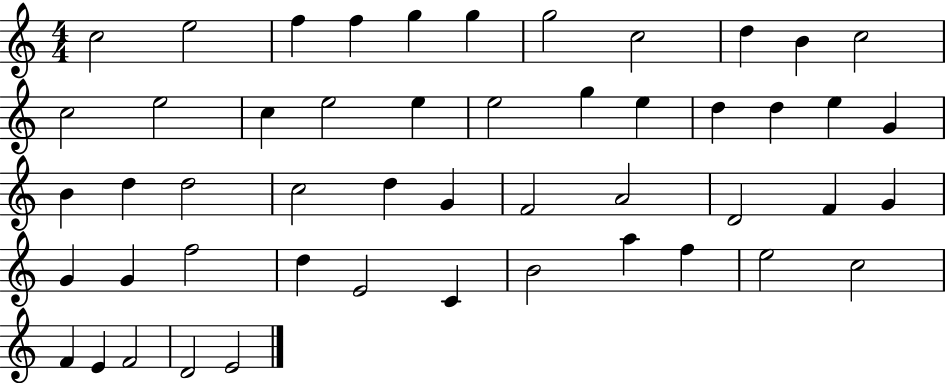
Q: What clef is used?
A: treble